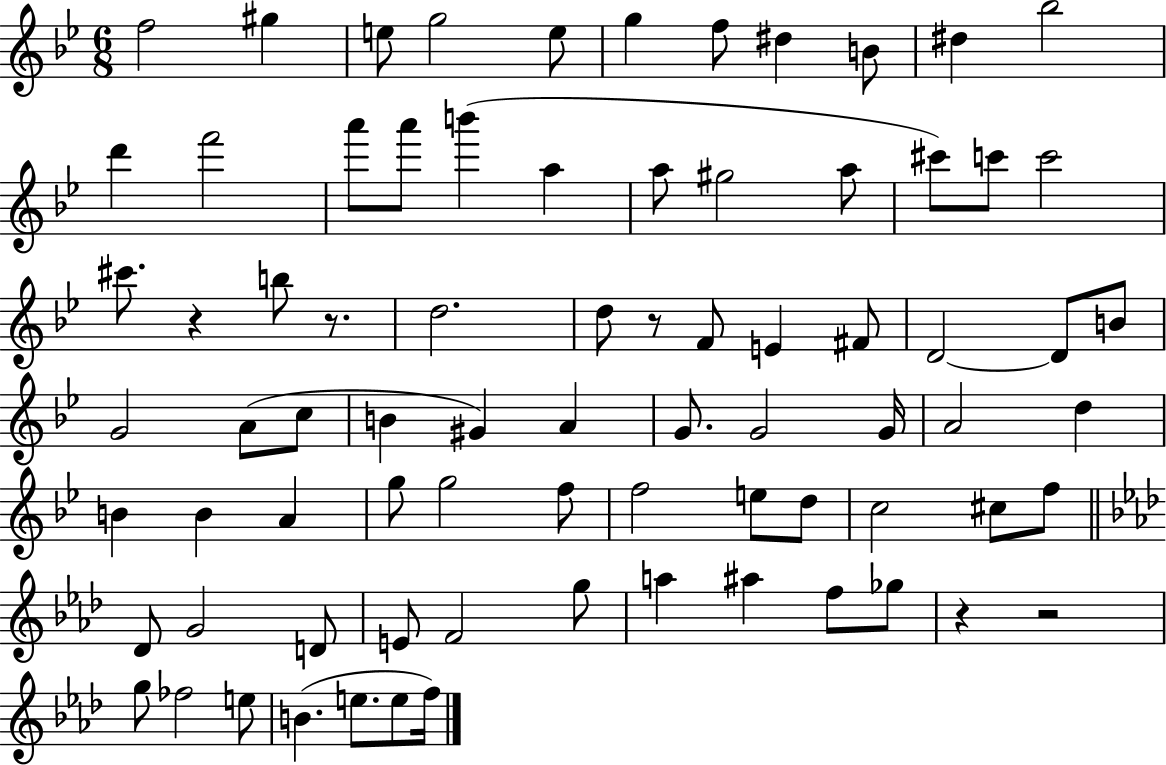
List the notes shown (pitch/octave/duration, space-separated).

F5/h G#5/q E5/e G5/h E5/e G5/q F5/e D#5/q B4/e D#5/q Bb5/h D6/q F6/h A6/e A6/e B6/q A5/q A5/e G#5/h A5/e C#6/e C6/e C6/h C#6/e. R/q B5/e R/e. D5/h. D5/e R/e F4/e E4/q F#4/e D4/h D4/e B4/e G4/h A4/e C5/e B4/q G#4/q A4/q G4/e. G4/h G4/s A4/h D5/q B4/q B4/q A4/q G5/e G5/h F5/e F5/h E5/e D5/e C5/h C#5/e F5/e Db4/e G4/h D4/e E4/e F4/h G5/e A5/q A#5/q F5/e Gb5/e R/q R/h G5/e Fb5/h E5/e B4/q. E5/e. E5/e F5/s